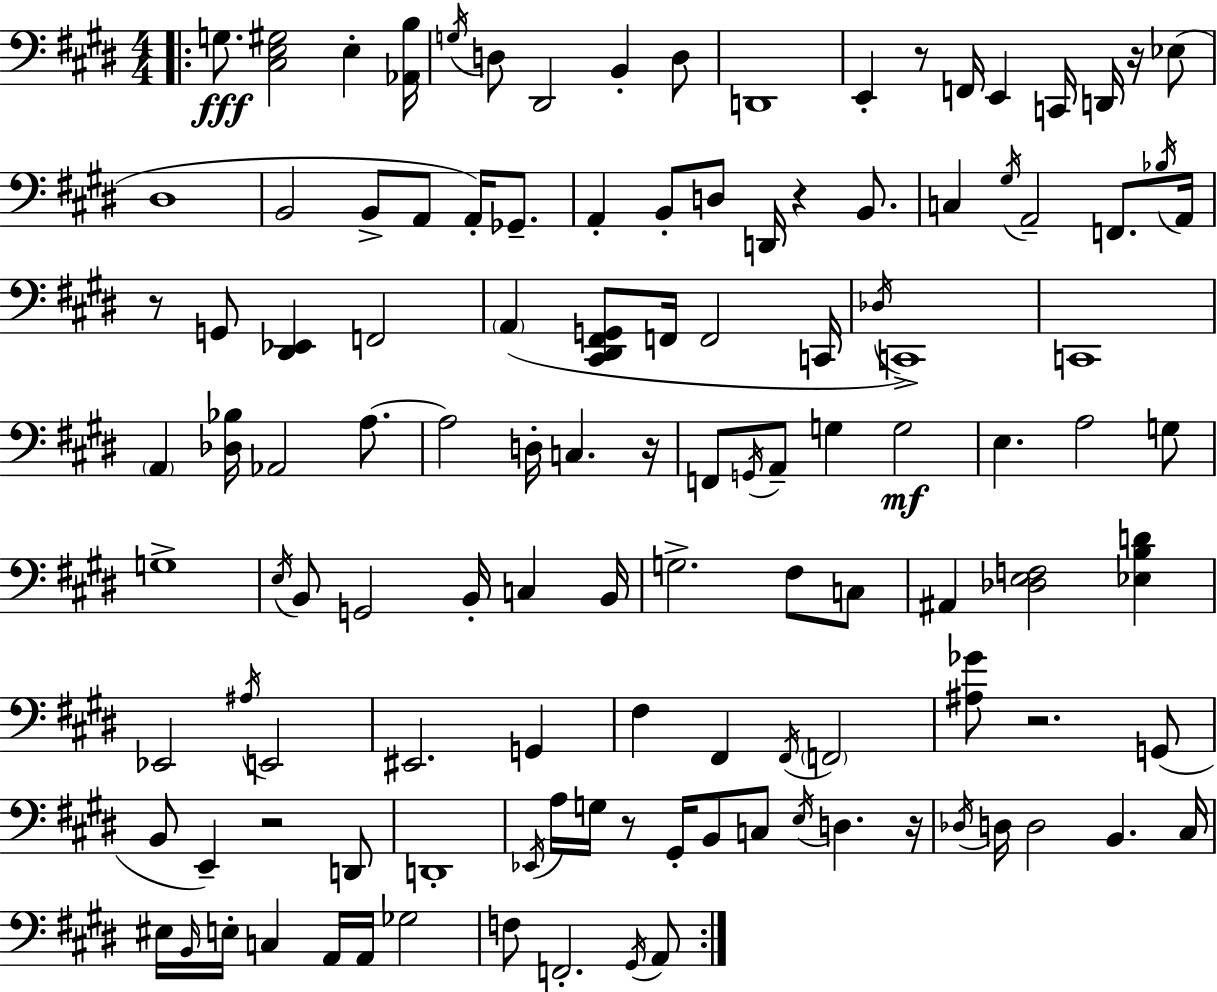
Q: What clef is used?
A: bass